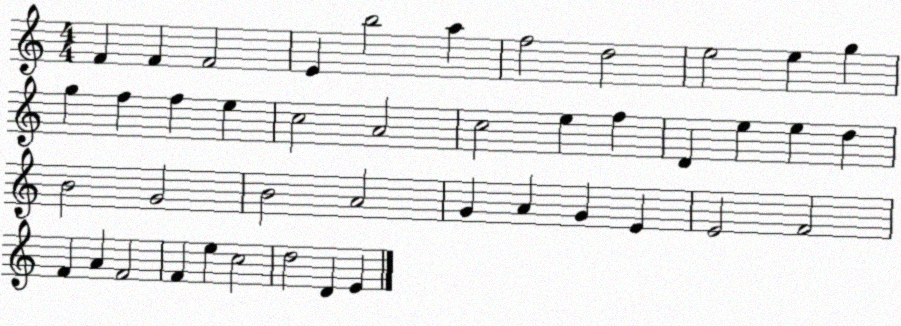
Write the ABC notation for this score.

X:1
T:
M:4/4
L:1/8
K:C
F2 F2 F4 | E2 b4 a2 | f4 d4 | e4 e2 g2 |
g2 f2 f2 e2 | c4 A4 | c4 e2 f2 | D2 e2 e2 d2 |
B4 G4 | B4 A4 | G2 A2 G2 E2 | E4 F4 |
F2 A2 F4 | F2 e2 c4 | d4 D2 E2 |]